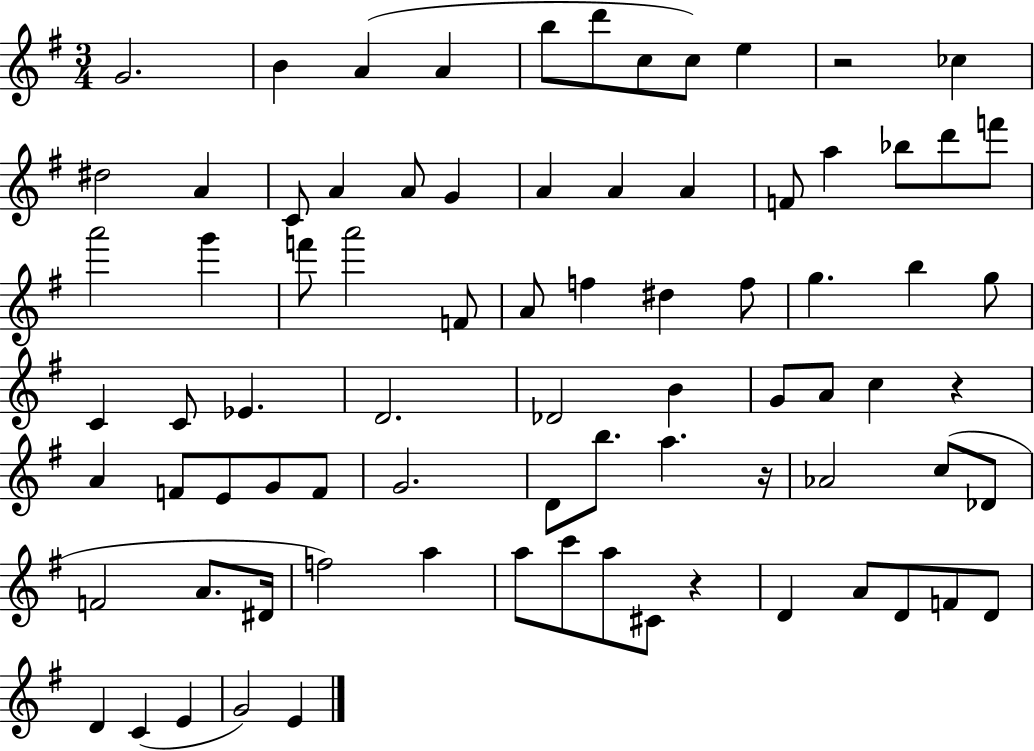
{
  \clef treble
  \numericTimeSignature
  \time 3/4
  \key g \major
  g'2. | b'4 a'4( a'4 | b''8 d'''8 c''8 c''8) e''4 | r2 ces''4 | \break dis''2 a'4 | c'8 a'4 a'8 g'4 | a'4 a'4 a'4 | f'8 a''4 bes''8 d'''8 f'''8 | \break a'''2 g'''4 | f'''8 a'''2 f'8 | a'8 f''4 dis''4 f''8 | g''4. b''4 g''8 | \break c'4 c'8 ees'4. | d'2. | des'2 b'4 | g'8 a'8 c''4 r4 | \break a'4 f'8 e'8 g'8 f'8 | g'2. | d'8 b''8. a''4. r16 | aes'2 c''8( des'8 | \break f'2 a'8. dis'16 | f''2) a''4 | a''8 c'''8 a''8 cis'8 r4 | d'4 a'8 d'8 f'8 d'8 | \break d'4 c'4( e'4 | g'2) e'4 | \bar "|."
}